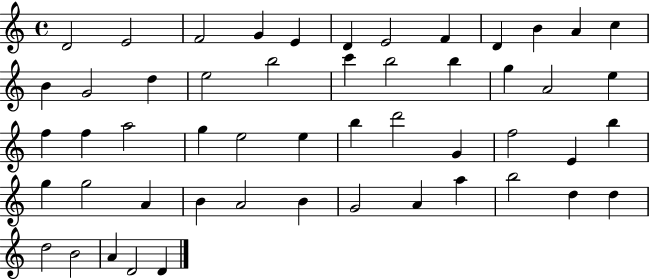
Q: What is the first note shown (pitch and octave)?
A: D4